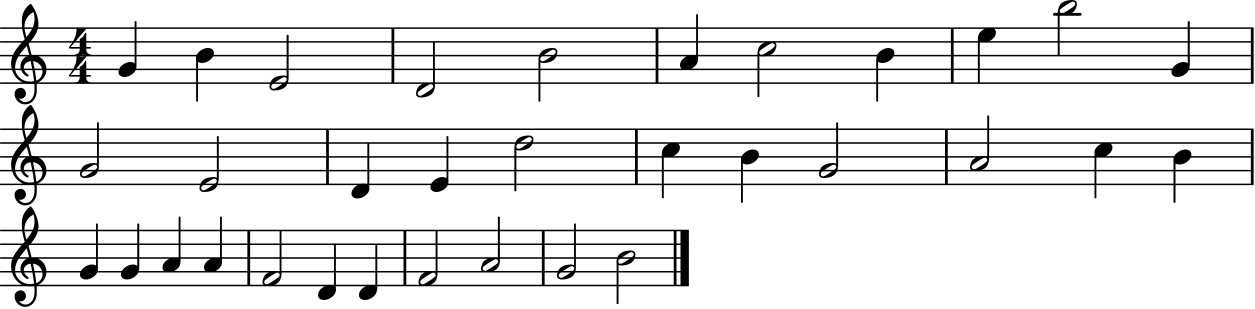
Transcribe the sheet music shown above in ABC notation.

X:1
T:
M:4/4
L:1/8
K:C
G2 B2 E4 | D4 B4 | A2 c4 B2 | e2 b4 G2 |
G4 E4 | D2 E2 d4 | c2 B2 G4 | A4 c2 B2 |
G2 G2 A2 A2 | F4 D2 D2 | F4 A4 | G4 B4 |]